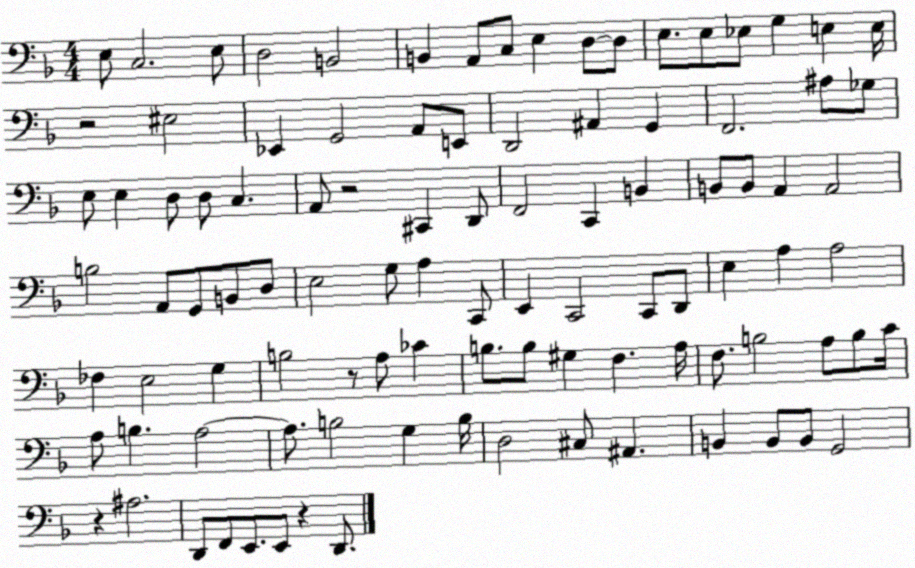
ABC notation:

X:1
T:
M:4/4
L:1/8
K:F clef=bass
E, C,6 E, | D,4 =B,,4 | =B,,2 A,, C, E,2 D,- D, | E,3/2 E, _E, G,2 =E,2 =E,/2 |
z4 ^E,4 | _E,,2 G,,4 A,, =E,, | D,,4 ^A,,2 G,,2 | F,,6 ^A, _G, |
E, E,2 D, D, C,3 | A,, z4 ^C,,2 D,, | F,,4 C,,2 =B,,2 | =B,, =B,, A,,2 A,,4 |
=B,4 A,, G,, =B,, D, | E,4 G, A,2 C,, | E,,2 C,,4 C,, D,, | E,2 A,2 A,4 |
_F,2 E,4 G,2 | =B,4 z A, _C2 | =B,3/2 =B, ^G,2 F,3 A,/2 | F,3/2 =B,4 A, =B, C/2 |
A, =B,3 A,4- | A,3/2 =B,4 G,2 =B,/2 | D,4 ^C, ^A,,3 | =B,,2 =B,, =B,, G,,4 |
z2 ^A,6 | D,, F,, E,,3/2 E,, z2 D,,3/2 |]